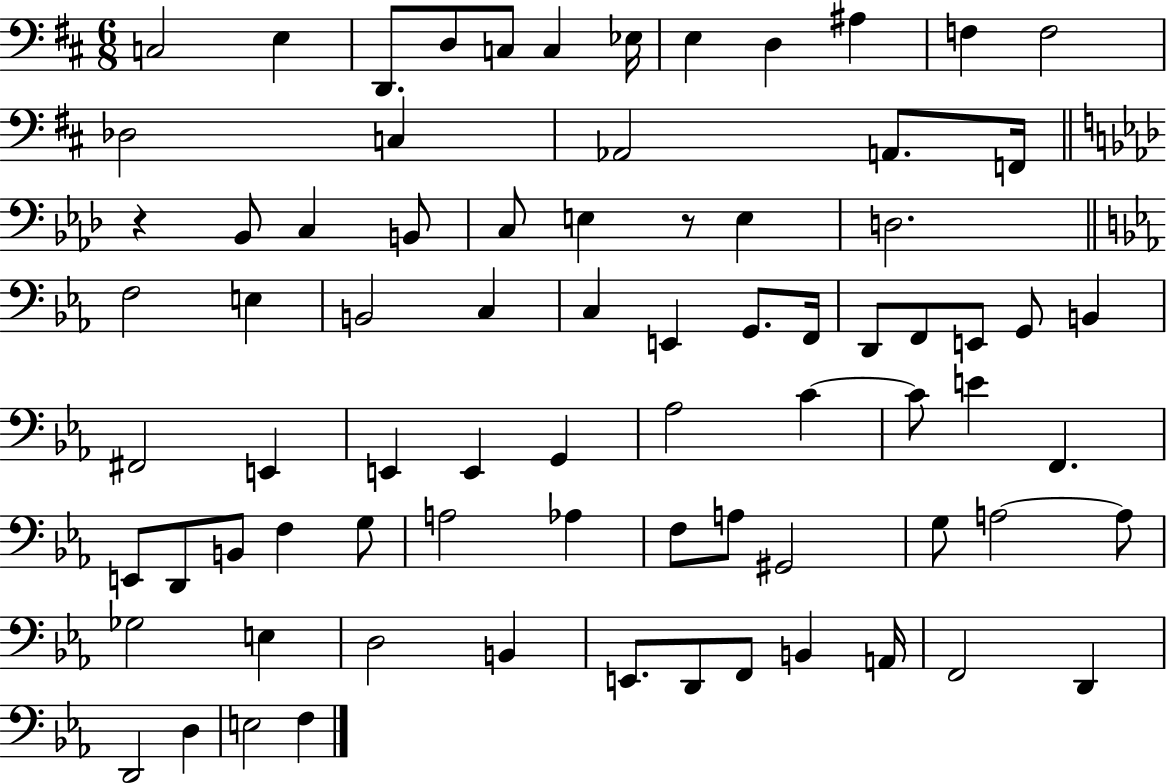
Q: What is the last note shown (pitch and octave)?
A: F3